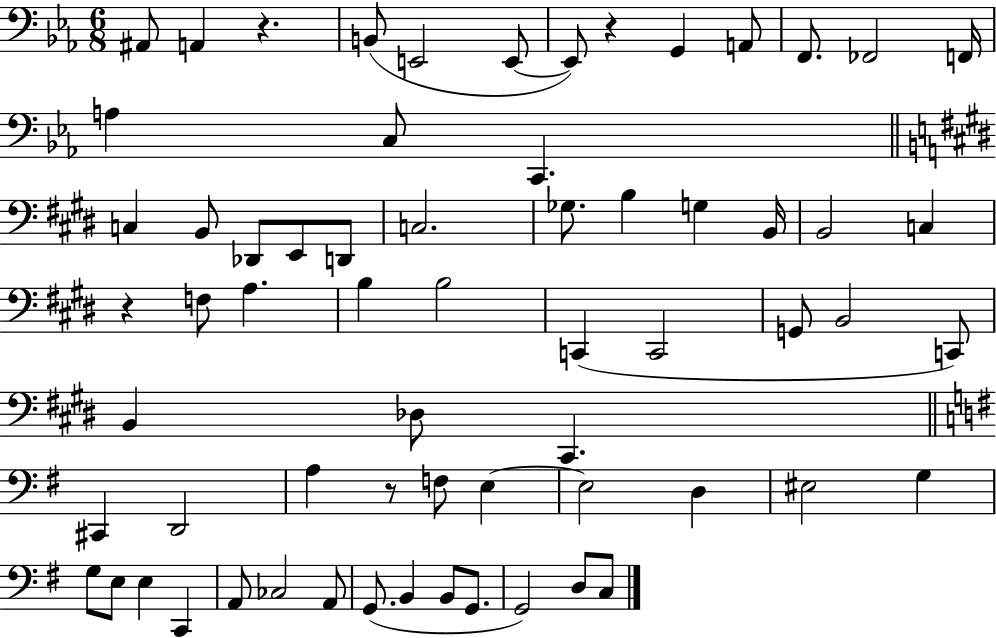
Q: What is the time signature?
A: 6/8